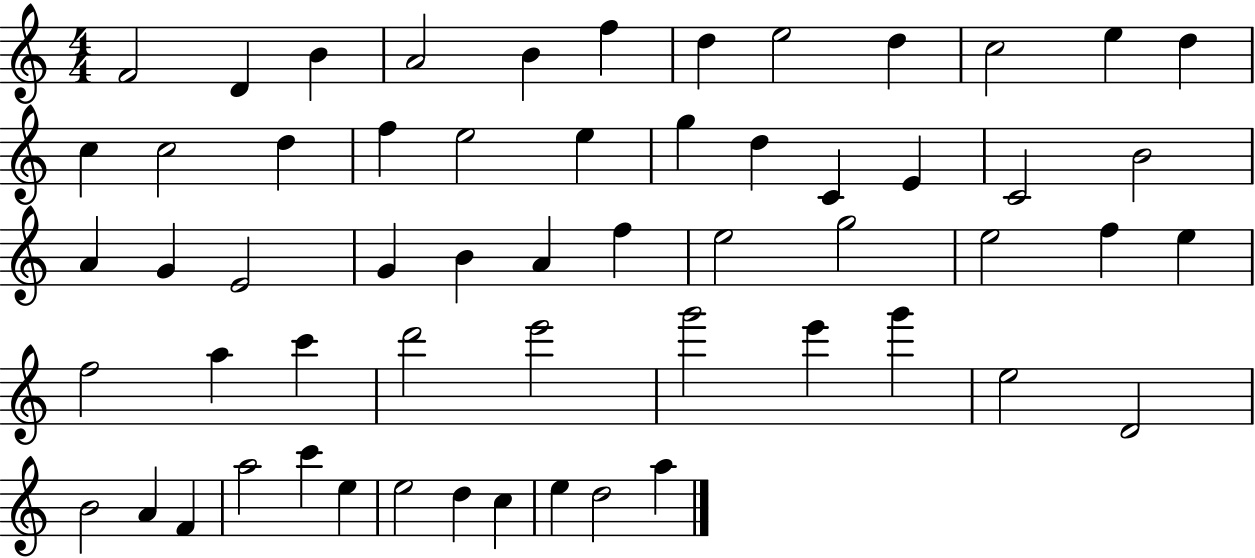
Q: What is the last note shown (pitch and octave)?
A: A5